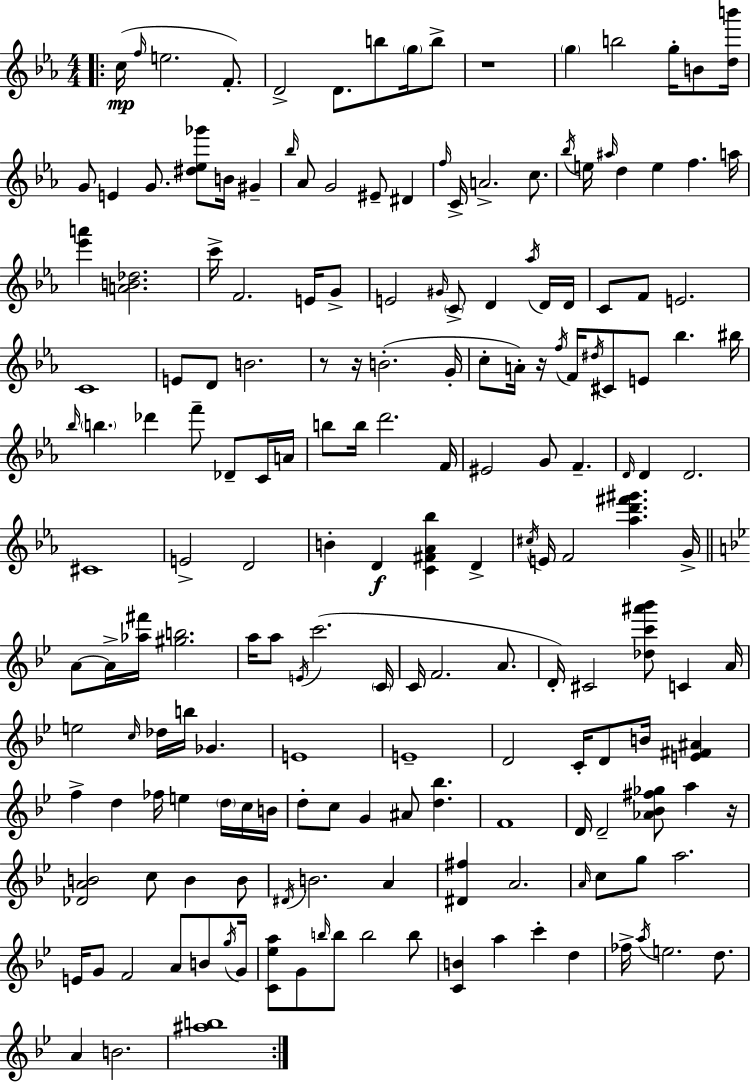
X:1
T:
M:4/4
L:1/8
K:Eb
|: (!mp!c/2 {f/2} =e6 .F3/2) | !accent!D4 D3/2 =b g/2 !accent!=b | z8 | g2 =b4 .g/2 =B [d=b']/2 |
G =E2 G3/2 [^d_e_g'] =B/2 !tenuto!^G2 | {b/2} A G4 !tenuto!^E ^D2 | {f/2} !accent!C/2 !accent!=A6 c3/2 | {/b/2} =e/2 {^a/2} d2 =e2 f3 =a/2 |
[e'=a']2 [=A=B_d]6 | !accent!c'/2 F6 =E/2 !accent!G | =E4 {^G/2} !accent!C D2 {/a/2} D/2 D/2 | C F =E6 |
C8 | =E D =B6 | z z/2 (.=B6 .G/2 | .c .=A/2) z/2 {/f/2} F/2 {/^d/2} ^C =E b3 ^b/2 |
{b/2} =b3 _d'2 !tenuto!f' !tenuto!_D C/2 =A/2 | =b =b/2 d'6 F/2 | ^E4 G !tenuto!F3 | {D/2} D2 D6 |
^C8 | !accent!=E4 D4 | .=B2 !f!D2 [C^FA_b]2 !accent!D2 | {/^c/2} =E/2 F4 [ad'^f'^g']3 !accent!=G/2 ||
K:Gm
A- !accent!A/2 [_a^f']/2 [^g=b]6 | a/2 a {/=E/2} (c'6 C/2 | C/2 F6 A3/2 | .D/2) ^C4 [_d=c'^a'b'] =C2 =A/2 |
=e4 {c/2} _d/2 =b/2 _G3 | =E8 | !tenuto!=E8 | D4 .C/2 D =B/2 [=E^F^A]2 |
!accent!f2 d2 _f/2 =e2 d/2 c/2 =B/2 | .d c G2 ^A [db]3 | F8 | D/2 !tenuto!D4 [_AB^f_g] =a2 z/2 |
[_DA=B]4 c =B2 =B | {/^D/2} =B6 A2 | [^D^f]2 A6 | {A/2} c g a6 |
=E/2 G F4 A =B {/g/2} G/2 | [Cea] G {=b/2} =b =b4 =b | [C=B]2 a2 .c'2 d2 | !accent!_f/2 {/a/2} =e6 d3/2 |
A2 =B6 | [^a=b]8 :|